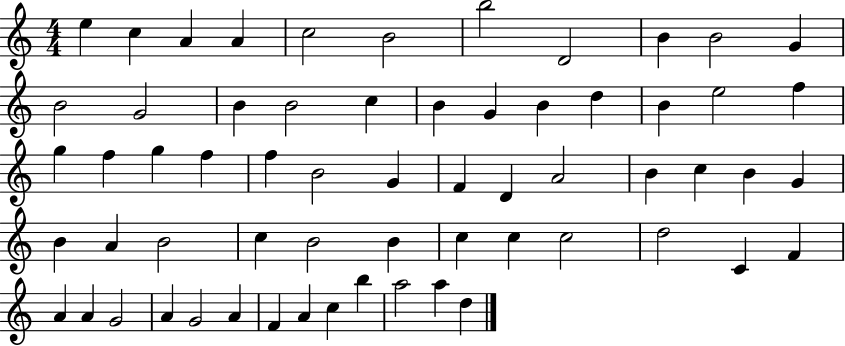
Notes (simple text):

E5/q C5/q A4/q A4/q C5/h B4/h B5/h D4/h B4/q B4/h G4/q B4/h G4/h B4/q B4/h C5/q B4/q G4/q B4/q D5/q B4/q E5/h F5/q G5/q F5/q G5/q F5/q F5/q B4/h G4/q F4/q D4/q A4/h B4/q C5/q B4/q G4/q B4/q A4/q B4/h C5/q B4/h B4/q C5/q C5/q C5/h D5/h C4/q F4/q A4/q A4/q G4/h A4/q G4/h A4/q F4/q A4/q C5/q B5/q A5/h A5/q D5/q